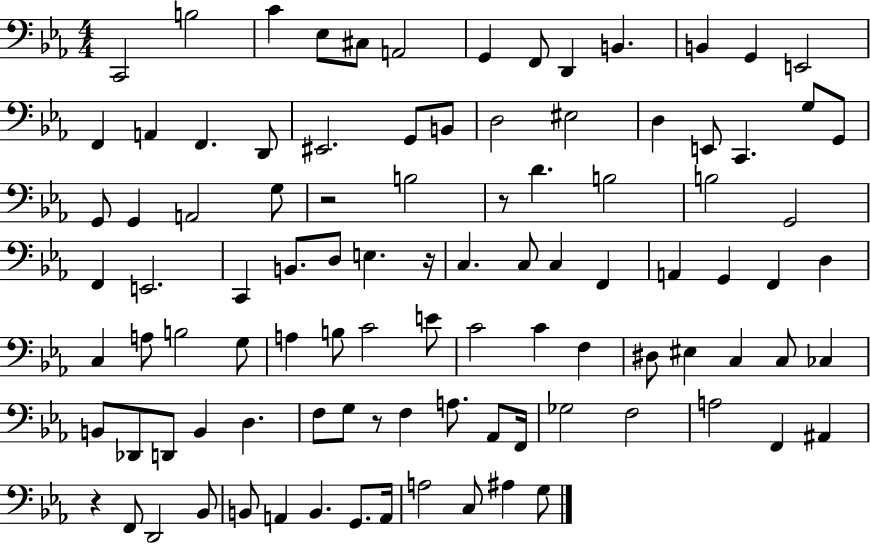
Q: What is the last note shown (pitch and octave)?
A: G3